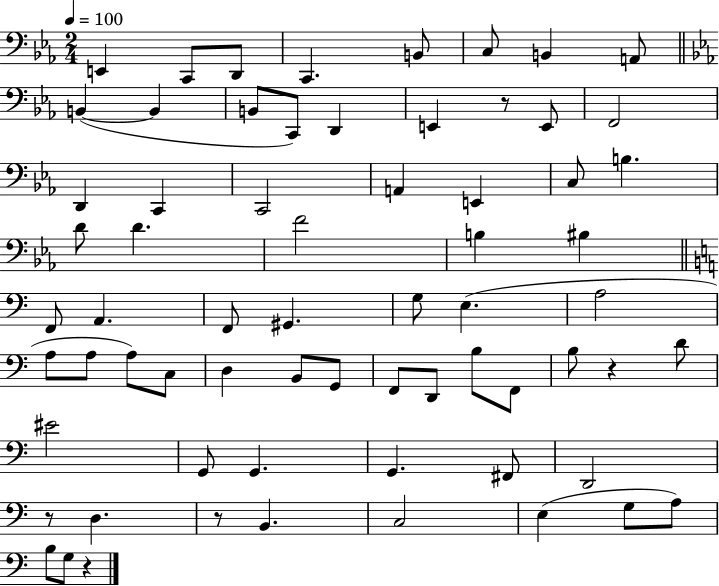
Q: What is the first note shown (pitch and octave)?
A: E2